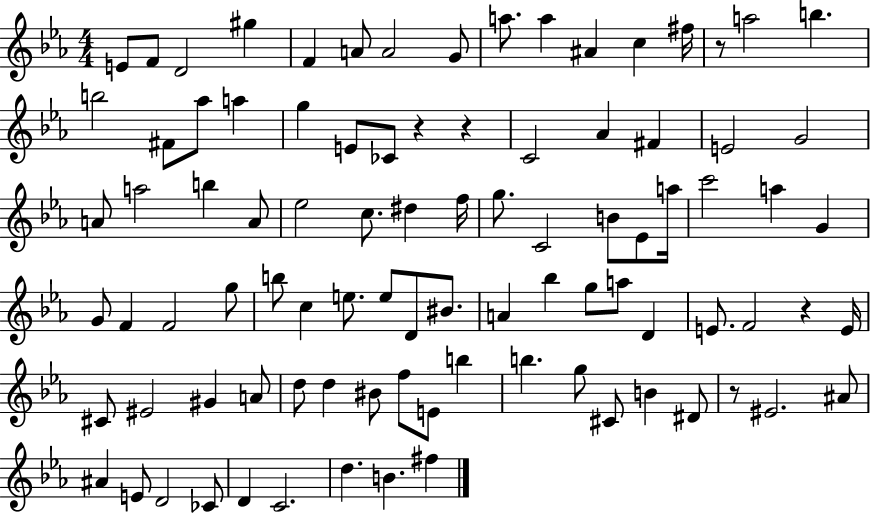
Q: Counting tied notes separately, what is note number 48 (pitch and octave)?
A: B5